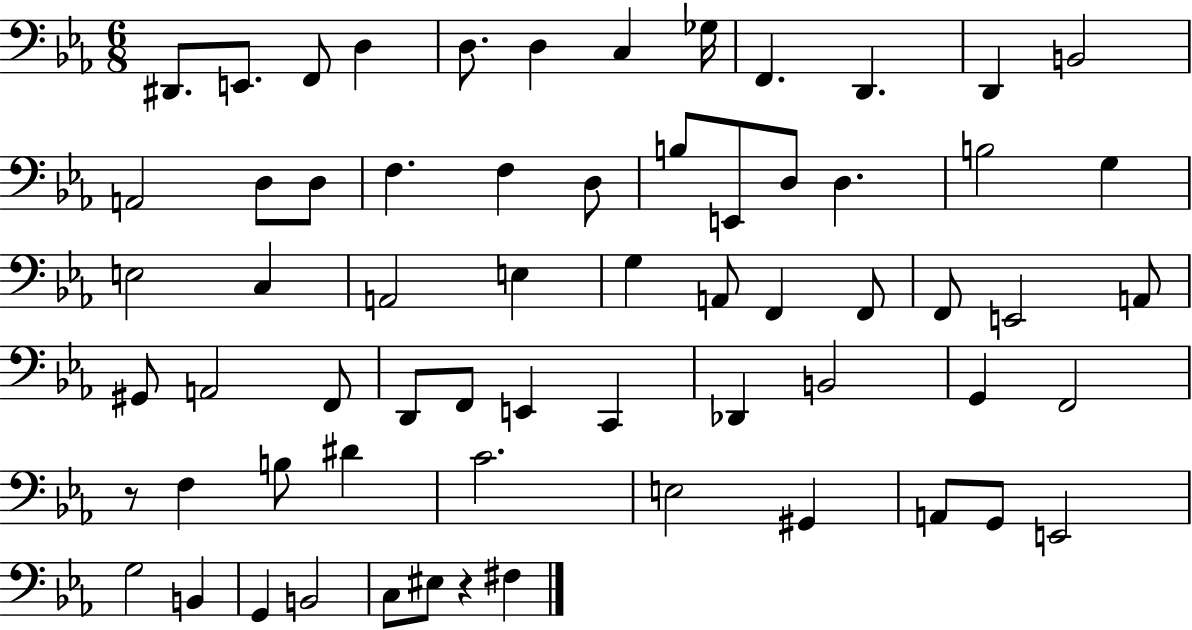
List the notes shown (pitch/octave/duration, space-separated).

D#2/e. E2/e. F2/e D3/q D3/e. D3/q C3/q Gb3/s F2/q. D2/q. D2/q B2/h A2/h D3/e D3/e F3/q. F3/q D3/e B3/e E2/e D3/e D3/q. B3/h G3/q E3/h C3/q A2/h E3/q G3/q A2/e F2/q F2/e F2/e E2/h A2/e G#2/e A2/h F2/e D2/e F2/e E2/q C2/q Db2/q B2/h G2/q F2/h R/e F3/q B3/e D#4/q C4/h. E3/h G#2/q A2/e G2/e E2/h G3/h B2/q G2/q B2/h C3/e E#3/e R/q F#3/q